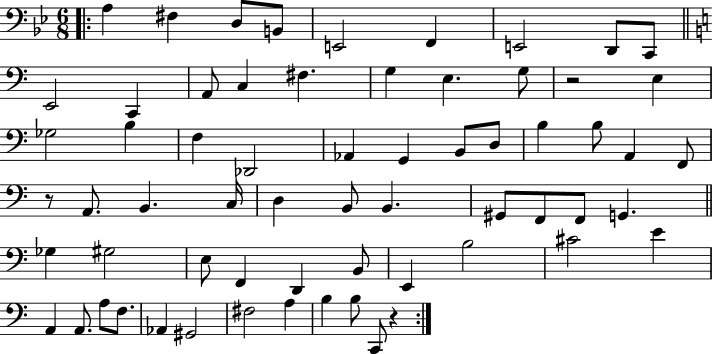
A3/q F#3/q D3/e B2/e E2/h F2/q E2/h D2/e C2/e E2/h C2/q A2/e C3/q F#3/q. G3/q E3/q. G3/e R/h E3/q Gb3/h B3/q F3/q Db2/h Ab2/q G2/q B2/e D3/e B3/q B3/e A2/q F2/e R/e A2/e. B2/q. C3/s D3/q B2/e B2/q. G#2/e F2/e F2/e G2/q. Gb3/q G#3/h E3/e F2/q D2/q B2/e E2/q B3/h C#4/h E4/q A2/q A2/e. A3/e F3/e. Ab2/q G#2/h F#3/h A3/q B3/q B3/e C2/e R/q